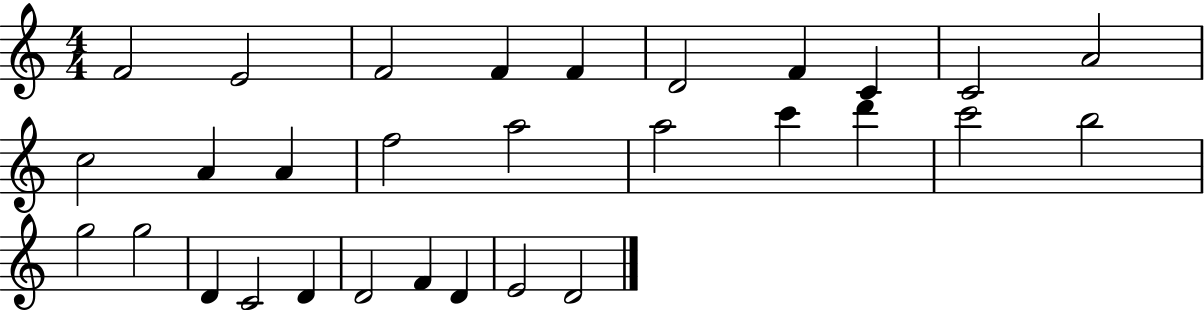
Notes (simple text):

F4/h E4/h F4/h F4/q F4/q D4/h F4/q C4/q C4/h A4/h C5/h A4/q A4/q F5/h A5/h A5/h C6/q D6/q C6/h B5/h G5/h G5/h D4/q C4/h D4/q D4/h F4/q D4/q E4/h D4/h